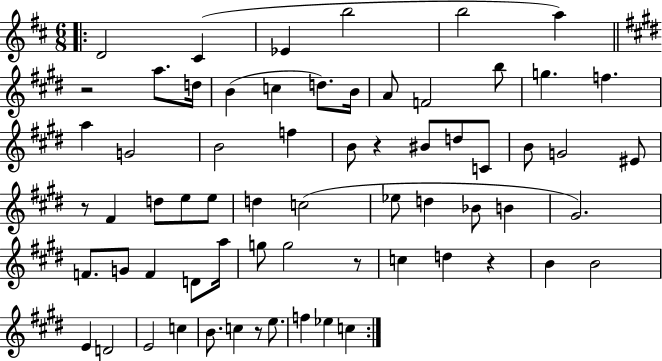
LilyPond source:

{
  \clef treble
  \numericTimeSignature
  \time 6/8
  \key d \major
  \repeat volta 2 { \bar ".|:" d'2 cis'4( | ees'4 b''2 | b''2 a''4) | \bar "||" \break \key e \major r2 a''8. d''16 | b'4( c''4 d''8.) b'16 | a'8 f'2 b''8 | g''4. f''4. | \break a''4 g'2 | b'2 f''4 | b'8 r4 bis'8 d''8 c'8 | b'8 g'2 eis'8 | \break r8 fis'4 d''8 e''8 e''8 | d''4 c''2( | ees''8 d''4 bes'8 b'4 | gis'2.) | \break f'8. g'8 f'4 d'8 a''16 | g''8 g''2 r8 | c''4 d''4 r4 | b'4 b'2 | \break e'4 d'2 | e'2 c''4 | b'8. c''4 r8 e''8. | f''4 ees''4 c''4 | \break }
}